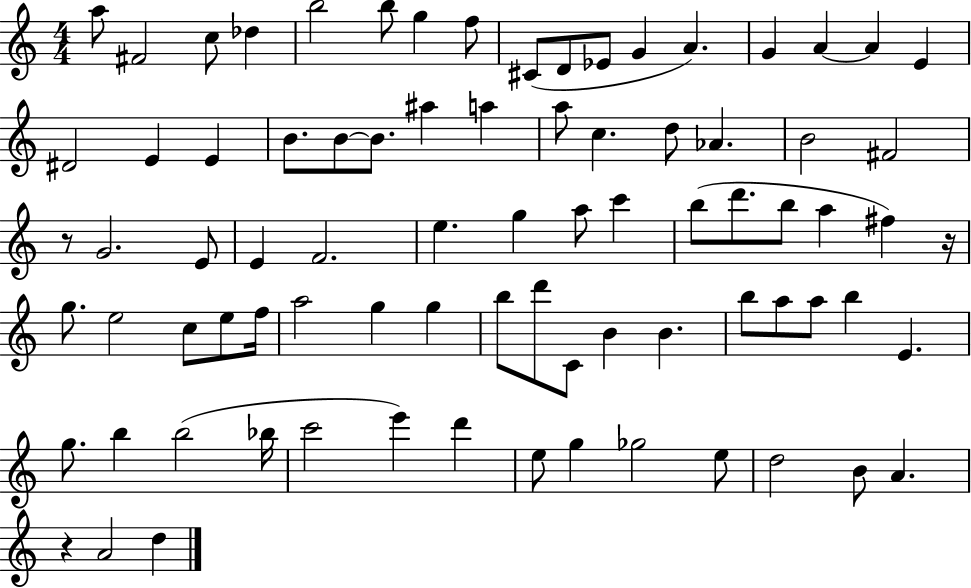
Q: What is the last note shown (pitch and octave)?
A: D5